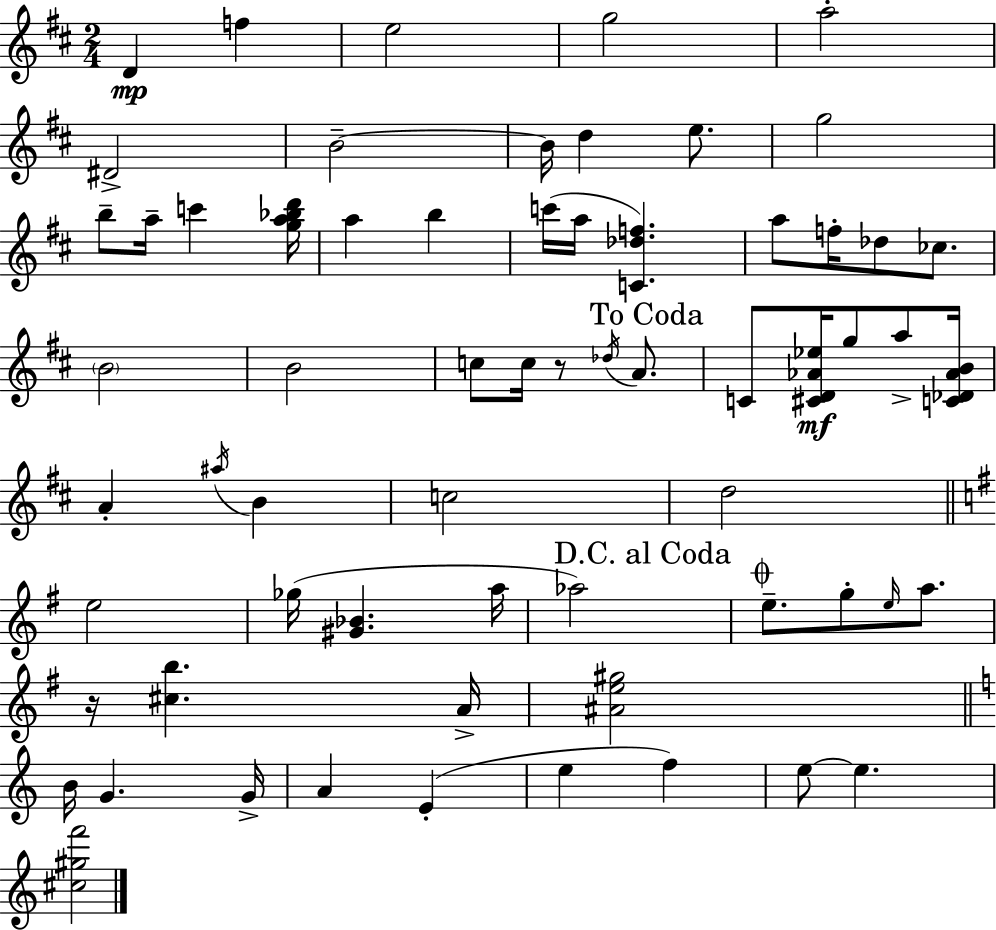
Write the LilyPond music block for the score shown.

{
  \clef treble
  \numericTimeSignature
  \time 2/4
  \key d \major
  d'4\mp f''4 | e''2 | g''2 | a''2-. | \break dis'2-> | b'2--~ | b'16 d''4 e''8. | g''2 | \break b''8-- a''16-- c'''4 <g'' a'' bes'' d'''>16 | a''4 b''4 | c'''16( a''16 <c' des'' f''>4.) | a''8 f''16-. des''8 ces''8. | \break \parenthesize b'2 | b'2 | c''8 c''16 r8 \acciaccatura { des''16 } a'8. | \once \override Score.RehearsalMark.break-visibility = #begin-of-line-invisible \once \override Score.RehearsalMark.self-alignment-X = #RIGHT \mark "To Coda" c'8 <cis' d' aes' ees''>16\mf g''8 a''8-> <c' des' aes' b'>16 | \break a'4-. \acciaccatura { ais''16 } b'4 | c''2 | d''2 | \bar "||" \break \key g \major e''2 | ges''16( <gis' bes'>4. a''16 | aes''2) | \once \override Score.RehearsalMark.break-visibility = #begin-of-line-invisible \once \override Score.RehearsalMark.self-alignment-X = #RIGHT \mark "D.C. al Coda" <>^\markup { \musicglyph "scripts.coda" } e''8.-- g''8-. \grace { e''16 } a''8. | \break r16 <cis'' b''>4. a'16-> | <ais' e'' gis''>2 | \bar "||" \break \key c \major b'16 g'4. g'16-> | a'4 e'4-.( | e''4 f''4) | e''8~ e''4. | \break <cis'' gis'' f'''>2 | \bar "|."
}